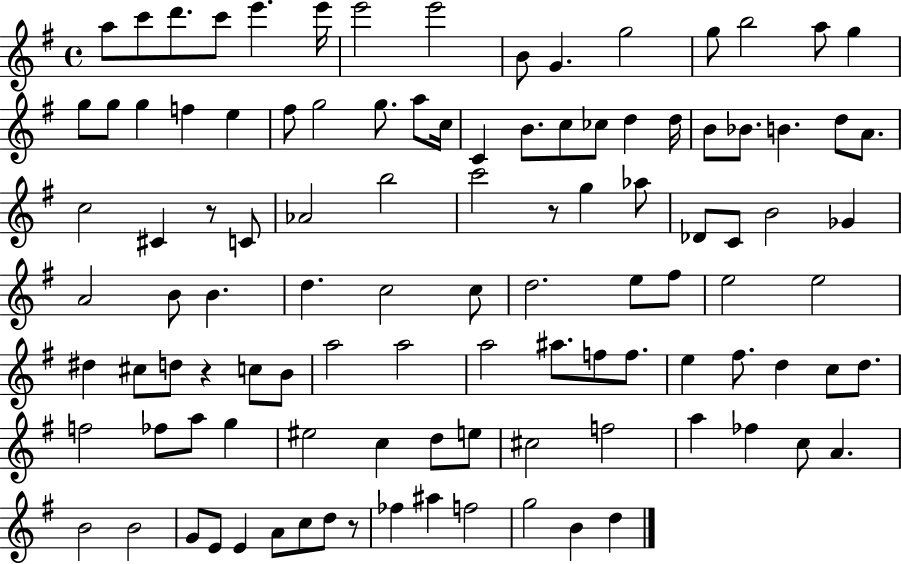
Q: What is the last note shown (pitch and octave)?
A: D5